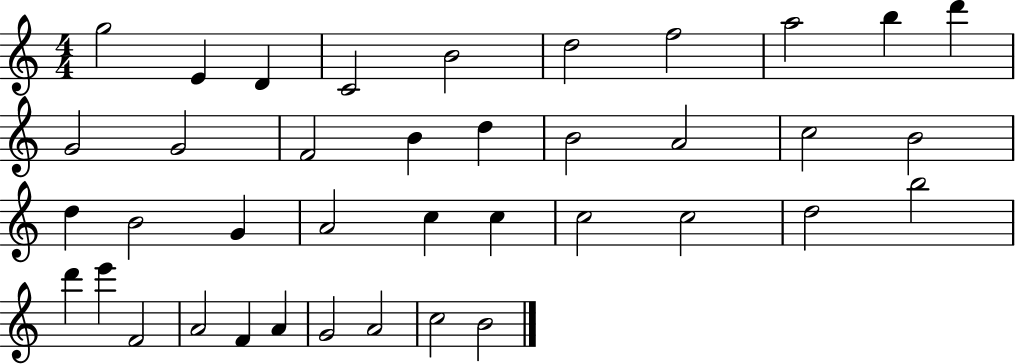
{
  \clef treble
  \numericTimeSignature
  \time 4/4
  \key c \major
  g''2 e'4 d'4 | c'2 b'2 | d''2 f''2 | a''2 b''4 d'''4 | \break g'2 g'2 | f'2 b'4 d''4 | b'2 a'2 | c''2 b'2 | \break d''4 b'2 g'4 | a'2 c''4 c''4 | c''2 c''2 | d''2 b''2 | \break d'''4 e'''4 f'2 | a'2 f'4 a'4 | g'2 a'2 | c''2 b'2 | \break \bar "|."
}